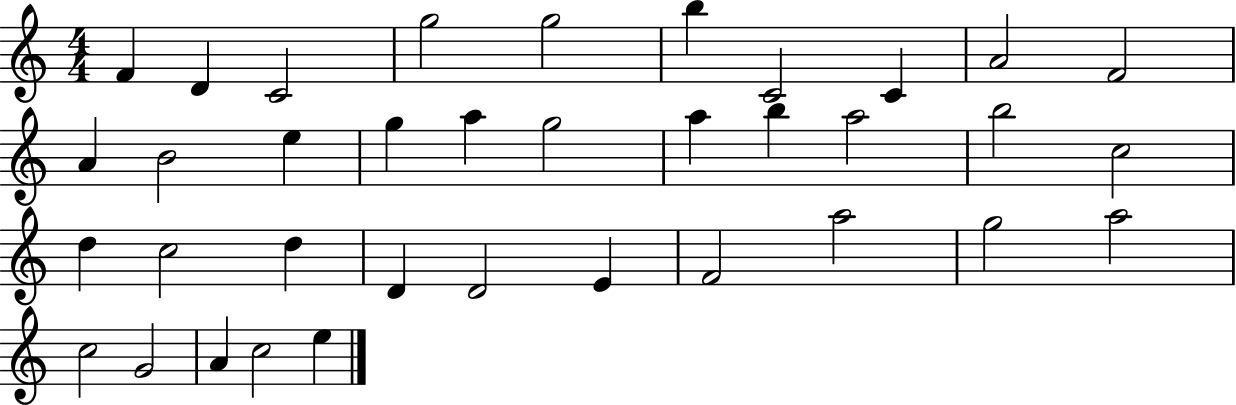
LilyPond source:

{
  \clef treble
  \numericTimeSignature
  \time 4/4
  \key c \major
  f'4 d'4 c'2 | g''2 g''2 | b''4 c'2 c'4 | a'2 f'2 | \break a'4 b'2 e''4 | g''4 a''4 g''2 | a''4 b''4 a''2 | b''2 c''2 | \break d''4 c''2 d''4 | d'4 d'2 e'4 | f'2 a''2 | g''2 a''2 | \break c''2 g'2 | a'4 c''2 e''4 | \bar "|."
}